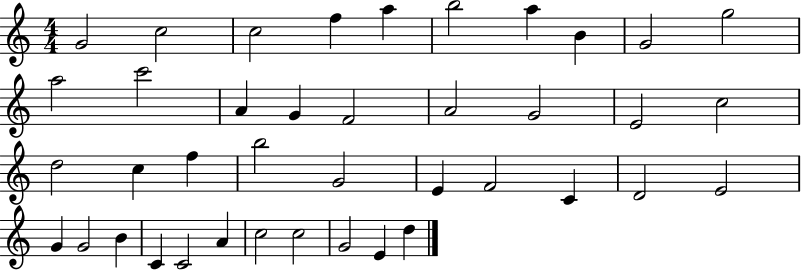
{
  \clef treble
  \numericTimeSignature
  \time 4/4
  \key c \major
  g'2 c''2 | c''2 f''4 a''4 | b''2 a''4 b'4 | g'2 g''2 | \break a''2 c'''2 | a'4 g'4 f'2 | a'2 g'2 | e'2 c''2 | \break d''2 c''4 f''4 | b''2 g'2 | e'4 f'2 c'4 | d'2 e'2 | \break g'4 g'2 b'4 | c'4 c'2 a'4 | c''2 c''2 | g'2 e'4 d''4 | \break \bar "|."
}